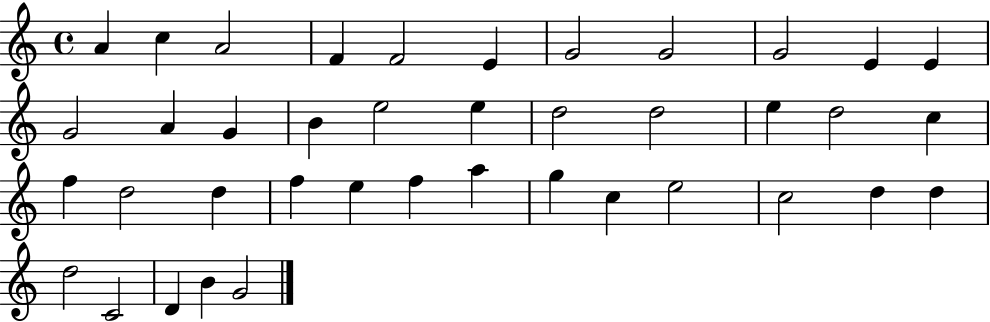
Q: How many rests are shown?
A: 0